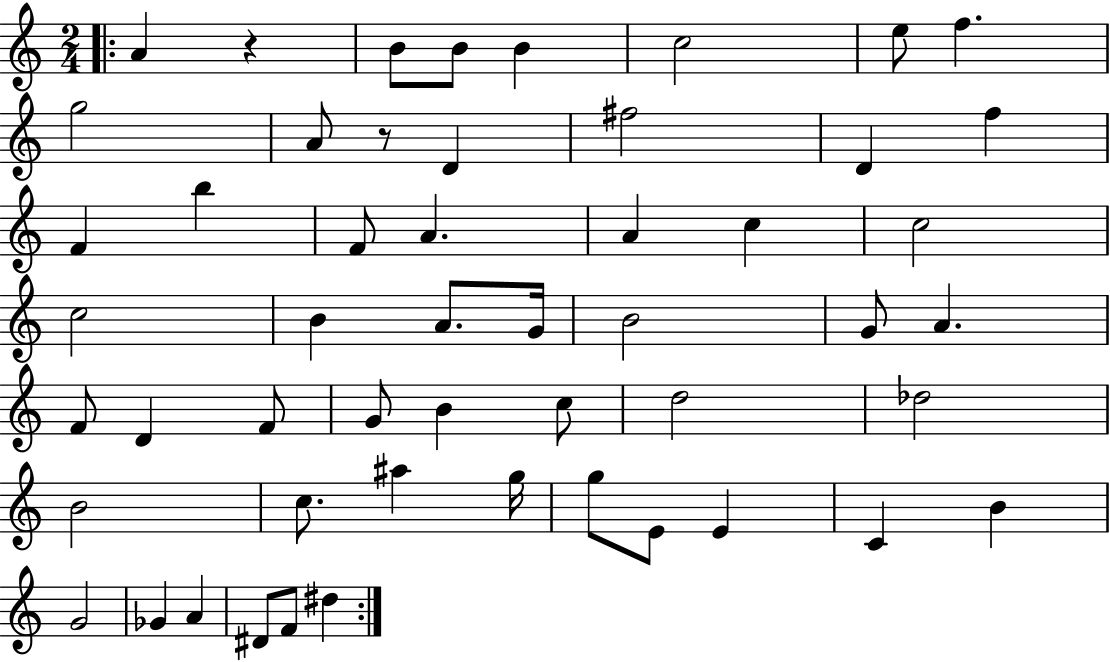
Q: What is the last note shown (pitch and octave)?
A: D#5